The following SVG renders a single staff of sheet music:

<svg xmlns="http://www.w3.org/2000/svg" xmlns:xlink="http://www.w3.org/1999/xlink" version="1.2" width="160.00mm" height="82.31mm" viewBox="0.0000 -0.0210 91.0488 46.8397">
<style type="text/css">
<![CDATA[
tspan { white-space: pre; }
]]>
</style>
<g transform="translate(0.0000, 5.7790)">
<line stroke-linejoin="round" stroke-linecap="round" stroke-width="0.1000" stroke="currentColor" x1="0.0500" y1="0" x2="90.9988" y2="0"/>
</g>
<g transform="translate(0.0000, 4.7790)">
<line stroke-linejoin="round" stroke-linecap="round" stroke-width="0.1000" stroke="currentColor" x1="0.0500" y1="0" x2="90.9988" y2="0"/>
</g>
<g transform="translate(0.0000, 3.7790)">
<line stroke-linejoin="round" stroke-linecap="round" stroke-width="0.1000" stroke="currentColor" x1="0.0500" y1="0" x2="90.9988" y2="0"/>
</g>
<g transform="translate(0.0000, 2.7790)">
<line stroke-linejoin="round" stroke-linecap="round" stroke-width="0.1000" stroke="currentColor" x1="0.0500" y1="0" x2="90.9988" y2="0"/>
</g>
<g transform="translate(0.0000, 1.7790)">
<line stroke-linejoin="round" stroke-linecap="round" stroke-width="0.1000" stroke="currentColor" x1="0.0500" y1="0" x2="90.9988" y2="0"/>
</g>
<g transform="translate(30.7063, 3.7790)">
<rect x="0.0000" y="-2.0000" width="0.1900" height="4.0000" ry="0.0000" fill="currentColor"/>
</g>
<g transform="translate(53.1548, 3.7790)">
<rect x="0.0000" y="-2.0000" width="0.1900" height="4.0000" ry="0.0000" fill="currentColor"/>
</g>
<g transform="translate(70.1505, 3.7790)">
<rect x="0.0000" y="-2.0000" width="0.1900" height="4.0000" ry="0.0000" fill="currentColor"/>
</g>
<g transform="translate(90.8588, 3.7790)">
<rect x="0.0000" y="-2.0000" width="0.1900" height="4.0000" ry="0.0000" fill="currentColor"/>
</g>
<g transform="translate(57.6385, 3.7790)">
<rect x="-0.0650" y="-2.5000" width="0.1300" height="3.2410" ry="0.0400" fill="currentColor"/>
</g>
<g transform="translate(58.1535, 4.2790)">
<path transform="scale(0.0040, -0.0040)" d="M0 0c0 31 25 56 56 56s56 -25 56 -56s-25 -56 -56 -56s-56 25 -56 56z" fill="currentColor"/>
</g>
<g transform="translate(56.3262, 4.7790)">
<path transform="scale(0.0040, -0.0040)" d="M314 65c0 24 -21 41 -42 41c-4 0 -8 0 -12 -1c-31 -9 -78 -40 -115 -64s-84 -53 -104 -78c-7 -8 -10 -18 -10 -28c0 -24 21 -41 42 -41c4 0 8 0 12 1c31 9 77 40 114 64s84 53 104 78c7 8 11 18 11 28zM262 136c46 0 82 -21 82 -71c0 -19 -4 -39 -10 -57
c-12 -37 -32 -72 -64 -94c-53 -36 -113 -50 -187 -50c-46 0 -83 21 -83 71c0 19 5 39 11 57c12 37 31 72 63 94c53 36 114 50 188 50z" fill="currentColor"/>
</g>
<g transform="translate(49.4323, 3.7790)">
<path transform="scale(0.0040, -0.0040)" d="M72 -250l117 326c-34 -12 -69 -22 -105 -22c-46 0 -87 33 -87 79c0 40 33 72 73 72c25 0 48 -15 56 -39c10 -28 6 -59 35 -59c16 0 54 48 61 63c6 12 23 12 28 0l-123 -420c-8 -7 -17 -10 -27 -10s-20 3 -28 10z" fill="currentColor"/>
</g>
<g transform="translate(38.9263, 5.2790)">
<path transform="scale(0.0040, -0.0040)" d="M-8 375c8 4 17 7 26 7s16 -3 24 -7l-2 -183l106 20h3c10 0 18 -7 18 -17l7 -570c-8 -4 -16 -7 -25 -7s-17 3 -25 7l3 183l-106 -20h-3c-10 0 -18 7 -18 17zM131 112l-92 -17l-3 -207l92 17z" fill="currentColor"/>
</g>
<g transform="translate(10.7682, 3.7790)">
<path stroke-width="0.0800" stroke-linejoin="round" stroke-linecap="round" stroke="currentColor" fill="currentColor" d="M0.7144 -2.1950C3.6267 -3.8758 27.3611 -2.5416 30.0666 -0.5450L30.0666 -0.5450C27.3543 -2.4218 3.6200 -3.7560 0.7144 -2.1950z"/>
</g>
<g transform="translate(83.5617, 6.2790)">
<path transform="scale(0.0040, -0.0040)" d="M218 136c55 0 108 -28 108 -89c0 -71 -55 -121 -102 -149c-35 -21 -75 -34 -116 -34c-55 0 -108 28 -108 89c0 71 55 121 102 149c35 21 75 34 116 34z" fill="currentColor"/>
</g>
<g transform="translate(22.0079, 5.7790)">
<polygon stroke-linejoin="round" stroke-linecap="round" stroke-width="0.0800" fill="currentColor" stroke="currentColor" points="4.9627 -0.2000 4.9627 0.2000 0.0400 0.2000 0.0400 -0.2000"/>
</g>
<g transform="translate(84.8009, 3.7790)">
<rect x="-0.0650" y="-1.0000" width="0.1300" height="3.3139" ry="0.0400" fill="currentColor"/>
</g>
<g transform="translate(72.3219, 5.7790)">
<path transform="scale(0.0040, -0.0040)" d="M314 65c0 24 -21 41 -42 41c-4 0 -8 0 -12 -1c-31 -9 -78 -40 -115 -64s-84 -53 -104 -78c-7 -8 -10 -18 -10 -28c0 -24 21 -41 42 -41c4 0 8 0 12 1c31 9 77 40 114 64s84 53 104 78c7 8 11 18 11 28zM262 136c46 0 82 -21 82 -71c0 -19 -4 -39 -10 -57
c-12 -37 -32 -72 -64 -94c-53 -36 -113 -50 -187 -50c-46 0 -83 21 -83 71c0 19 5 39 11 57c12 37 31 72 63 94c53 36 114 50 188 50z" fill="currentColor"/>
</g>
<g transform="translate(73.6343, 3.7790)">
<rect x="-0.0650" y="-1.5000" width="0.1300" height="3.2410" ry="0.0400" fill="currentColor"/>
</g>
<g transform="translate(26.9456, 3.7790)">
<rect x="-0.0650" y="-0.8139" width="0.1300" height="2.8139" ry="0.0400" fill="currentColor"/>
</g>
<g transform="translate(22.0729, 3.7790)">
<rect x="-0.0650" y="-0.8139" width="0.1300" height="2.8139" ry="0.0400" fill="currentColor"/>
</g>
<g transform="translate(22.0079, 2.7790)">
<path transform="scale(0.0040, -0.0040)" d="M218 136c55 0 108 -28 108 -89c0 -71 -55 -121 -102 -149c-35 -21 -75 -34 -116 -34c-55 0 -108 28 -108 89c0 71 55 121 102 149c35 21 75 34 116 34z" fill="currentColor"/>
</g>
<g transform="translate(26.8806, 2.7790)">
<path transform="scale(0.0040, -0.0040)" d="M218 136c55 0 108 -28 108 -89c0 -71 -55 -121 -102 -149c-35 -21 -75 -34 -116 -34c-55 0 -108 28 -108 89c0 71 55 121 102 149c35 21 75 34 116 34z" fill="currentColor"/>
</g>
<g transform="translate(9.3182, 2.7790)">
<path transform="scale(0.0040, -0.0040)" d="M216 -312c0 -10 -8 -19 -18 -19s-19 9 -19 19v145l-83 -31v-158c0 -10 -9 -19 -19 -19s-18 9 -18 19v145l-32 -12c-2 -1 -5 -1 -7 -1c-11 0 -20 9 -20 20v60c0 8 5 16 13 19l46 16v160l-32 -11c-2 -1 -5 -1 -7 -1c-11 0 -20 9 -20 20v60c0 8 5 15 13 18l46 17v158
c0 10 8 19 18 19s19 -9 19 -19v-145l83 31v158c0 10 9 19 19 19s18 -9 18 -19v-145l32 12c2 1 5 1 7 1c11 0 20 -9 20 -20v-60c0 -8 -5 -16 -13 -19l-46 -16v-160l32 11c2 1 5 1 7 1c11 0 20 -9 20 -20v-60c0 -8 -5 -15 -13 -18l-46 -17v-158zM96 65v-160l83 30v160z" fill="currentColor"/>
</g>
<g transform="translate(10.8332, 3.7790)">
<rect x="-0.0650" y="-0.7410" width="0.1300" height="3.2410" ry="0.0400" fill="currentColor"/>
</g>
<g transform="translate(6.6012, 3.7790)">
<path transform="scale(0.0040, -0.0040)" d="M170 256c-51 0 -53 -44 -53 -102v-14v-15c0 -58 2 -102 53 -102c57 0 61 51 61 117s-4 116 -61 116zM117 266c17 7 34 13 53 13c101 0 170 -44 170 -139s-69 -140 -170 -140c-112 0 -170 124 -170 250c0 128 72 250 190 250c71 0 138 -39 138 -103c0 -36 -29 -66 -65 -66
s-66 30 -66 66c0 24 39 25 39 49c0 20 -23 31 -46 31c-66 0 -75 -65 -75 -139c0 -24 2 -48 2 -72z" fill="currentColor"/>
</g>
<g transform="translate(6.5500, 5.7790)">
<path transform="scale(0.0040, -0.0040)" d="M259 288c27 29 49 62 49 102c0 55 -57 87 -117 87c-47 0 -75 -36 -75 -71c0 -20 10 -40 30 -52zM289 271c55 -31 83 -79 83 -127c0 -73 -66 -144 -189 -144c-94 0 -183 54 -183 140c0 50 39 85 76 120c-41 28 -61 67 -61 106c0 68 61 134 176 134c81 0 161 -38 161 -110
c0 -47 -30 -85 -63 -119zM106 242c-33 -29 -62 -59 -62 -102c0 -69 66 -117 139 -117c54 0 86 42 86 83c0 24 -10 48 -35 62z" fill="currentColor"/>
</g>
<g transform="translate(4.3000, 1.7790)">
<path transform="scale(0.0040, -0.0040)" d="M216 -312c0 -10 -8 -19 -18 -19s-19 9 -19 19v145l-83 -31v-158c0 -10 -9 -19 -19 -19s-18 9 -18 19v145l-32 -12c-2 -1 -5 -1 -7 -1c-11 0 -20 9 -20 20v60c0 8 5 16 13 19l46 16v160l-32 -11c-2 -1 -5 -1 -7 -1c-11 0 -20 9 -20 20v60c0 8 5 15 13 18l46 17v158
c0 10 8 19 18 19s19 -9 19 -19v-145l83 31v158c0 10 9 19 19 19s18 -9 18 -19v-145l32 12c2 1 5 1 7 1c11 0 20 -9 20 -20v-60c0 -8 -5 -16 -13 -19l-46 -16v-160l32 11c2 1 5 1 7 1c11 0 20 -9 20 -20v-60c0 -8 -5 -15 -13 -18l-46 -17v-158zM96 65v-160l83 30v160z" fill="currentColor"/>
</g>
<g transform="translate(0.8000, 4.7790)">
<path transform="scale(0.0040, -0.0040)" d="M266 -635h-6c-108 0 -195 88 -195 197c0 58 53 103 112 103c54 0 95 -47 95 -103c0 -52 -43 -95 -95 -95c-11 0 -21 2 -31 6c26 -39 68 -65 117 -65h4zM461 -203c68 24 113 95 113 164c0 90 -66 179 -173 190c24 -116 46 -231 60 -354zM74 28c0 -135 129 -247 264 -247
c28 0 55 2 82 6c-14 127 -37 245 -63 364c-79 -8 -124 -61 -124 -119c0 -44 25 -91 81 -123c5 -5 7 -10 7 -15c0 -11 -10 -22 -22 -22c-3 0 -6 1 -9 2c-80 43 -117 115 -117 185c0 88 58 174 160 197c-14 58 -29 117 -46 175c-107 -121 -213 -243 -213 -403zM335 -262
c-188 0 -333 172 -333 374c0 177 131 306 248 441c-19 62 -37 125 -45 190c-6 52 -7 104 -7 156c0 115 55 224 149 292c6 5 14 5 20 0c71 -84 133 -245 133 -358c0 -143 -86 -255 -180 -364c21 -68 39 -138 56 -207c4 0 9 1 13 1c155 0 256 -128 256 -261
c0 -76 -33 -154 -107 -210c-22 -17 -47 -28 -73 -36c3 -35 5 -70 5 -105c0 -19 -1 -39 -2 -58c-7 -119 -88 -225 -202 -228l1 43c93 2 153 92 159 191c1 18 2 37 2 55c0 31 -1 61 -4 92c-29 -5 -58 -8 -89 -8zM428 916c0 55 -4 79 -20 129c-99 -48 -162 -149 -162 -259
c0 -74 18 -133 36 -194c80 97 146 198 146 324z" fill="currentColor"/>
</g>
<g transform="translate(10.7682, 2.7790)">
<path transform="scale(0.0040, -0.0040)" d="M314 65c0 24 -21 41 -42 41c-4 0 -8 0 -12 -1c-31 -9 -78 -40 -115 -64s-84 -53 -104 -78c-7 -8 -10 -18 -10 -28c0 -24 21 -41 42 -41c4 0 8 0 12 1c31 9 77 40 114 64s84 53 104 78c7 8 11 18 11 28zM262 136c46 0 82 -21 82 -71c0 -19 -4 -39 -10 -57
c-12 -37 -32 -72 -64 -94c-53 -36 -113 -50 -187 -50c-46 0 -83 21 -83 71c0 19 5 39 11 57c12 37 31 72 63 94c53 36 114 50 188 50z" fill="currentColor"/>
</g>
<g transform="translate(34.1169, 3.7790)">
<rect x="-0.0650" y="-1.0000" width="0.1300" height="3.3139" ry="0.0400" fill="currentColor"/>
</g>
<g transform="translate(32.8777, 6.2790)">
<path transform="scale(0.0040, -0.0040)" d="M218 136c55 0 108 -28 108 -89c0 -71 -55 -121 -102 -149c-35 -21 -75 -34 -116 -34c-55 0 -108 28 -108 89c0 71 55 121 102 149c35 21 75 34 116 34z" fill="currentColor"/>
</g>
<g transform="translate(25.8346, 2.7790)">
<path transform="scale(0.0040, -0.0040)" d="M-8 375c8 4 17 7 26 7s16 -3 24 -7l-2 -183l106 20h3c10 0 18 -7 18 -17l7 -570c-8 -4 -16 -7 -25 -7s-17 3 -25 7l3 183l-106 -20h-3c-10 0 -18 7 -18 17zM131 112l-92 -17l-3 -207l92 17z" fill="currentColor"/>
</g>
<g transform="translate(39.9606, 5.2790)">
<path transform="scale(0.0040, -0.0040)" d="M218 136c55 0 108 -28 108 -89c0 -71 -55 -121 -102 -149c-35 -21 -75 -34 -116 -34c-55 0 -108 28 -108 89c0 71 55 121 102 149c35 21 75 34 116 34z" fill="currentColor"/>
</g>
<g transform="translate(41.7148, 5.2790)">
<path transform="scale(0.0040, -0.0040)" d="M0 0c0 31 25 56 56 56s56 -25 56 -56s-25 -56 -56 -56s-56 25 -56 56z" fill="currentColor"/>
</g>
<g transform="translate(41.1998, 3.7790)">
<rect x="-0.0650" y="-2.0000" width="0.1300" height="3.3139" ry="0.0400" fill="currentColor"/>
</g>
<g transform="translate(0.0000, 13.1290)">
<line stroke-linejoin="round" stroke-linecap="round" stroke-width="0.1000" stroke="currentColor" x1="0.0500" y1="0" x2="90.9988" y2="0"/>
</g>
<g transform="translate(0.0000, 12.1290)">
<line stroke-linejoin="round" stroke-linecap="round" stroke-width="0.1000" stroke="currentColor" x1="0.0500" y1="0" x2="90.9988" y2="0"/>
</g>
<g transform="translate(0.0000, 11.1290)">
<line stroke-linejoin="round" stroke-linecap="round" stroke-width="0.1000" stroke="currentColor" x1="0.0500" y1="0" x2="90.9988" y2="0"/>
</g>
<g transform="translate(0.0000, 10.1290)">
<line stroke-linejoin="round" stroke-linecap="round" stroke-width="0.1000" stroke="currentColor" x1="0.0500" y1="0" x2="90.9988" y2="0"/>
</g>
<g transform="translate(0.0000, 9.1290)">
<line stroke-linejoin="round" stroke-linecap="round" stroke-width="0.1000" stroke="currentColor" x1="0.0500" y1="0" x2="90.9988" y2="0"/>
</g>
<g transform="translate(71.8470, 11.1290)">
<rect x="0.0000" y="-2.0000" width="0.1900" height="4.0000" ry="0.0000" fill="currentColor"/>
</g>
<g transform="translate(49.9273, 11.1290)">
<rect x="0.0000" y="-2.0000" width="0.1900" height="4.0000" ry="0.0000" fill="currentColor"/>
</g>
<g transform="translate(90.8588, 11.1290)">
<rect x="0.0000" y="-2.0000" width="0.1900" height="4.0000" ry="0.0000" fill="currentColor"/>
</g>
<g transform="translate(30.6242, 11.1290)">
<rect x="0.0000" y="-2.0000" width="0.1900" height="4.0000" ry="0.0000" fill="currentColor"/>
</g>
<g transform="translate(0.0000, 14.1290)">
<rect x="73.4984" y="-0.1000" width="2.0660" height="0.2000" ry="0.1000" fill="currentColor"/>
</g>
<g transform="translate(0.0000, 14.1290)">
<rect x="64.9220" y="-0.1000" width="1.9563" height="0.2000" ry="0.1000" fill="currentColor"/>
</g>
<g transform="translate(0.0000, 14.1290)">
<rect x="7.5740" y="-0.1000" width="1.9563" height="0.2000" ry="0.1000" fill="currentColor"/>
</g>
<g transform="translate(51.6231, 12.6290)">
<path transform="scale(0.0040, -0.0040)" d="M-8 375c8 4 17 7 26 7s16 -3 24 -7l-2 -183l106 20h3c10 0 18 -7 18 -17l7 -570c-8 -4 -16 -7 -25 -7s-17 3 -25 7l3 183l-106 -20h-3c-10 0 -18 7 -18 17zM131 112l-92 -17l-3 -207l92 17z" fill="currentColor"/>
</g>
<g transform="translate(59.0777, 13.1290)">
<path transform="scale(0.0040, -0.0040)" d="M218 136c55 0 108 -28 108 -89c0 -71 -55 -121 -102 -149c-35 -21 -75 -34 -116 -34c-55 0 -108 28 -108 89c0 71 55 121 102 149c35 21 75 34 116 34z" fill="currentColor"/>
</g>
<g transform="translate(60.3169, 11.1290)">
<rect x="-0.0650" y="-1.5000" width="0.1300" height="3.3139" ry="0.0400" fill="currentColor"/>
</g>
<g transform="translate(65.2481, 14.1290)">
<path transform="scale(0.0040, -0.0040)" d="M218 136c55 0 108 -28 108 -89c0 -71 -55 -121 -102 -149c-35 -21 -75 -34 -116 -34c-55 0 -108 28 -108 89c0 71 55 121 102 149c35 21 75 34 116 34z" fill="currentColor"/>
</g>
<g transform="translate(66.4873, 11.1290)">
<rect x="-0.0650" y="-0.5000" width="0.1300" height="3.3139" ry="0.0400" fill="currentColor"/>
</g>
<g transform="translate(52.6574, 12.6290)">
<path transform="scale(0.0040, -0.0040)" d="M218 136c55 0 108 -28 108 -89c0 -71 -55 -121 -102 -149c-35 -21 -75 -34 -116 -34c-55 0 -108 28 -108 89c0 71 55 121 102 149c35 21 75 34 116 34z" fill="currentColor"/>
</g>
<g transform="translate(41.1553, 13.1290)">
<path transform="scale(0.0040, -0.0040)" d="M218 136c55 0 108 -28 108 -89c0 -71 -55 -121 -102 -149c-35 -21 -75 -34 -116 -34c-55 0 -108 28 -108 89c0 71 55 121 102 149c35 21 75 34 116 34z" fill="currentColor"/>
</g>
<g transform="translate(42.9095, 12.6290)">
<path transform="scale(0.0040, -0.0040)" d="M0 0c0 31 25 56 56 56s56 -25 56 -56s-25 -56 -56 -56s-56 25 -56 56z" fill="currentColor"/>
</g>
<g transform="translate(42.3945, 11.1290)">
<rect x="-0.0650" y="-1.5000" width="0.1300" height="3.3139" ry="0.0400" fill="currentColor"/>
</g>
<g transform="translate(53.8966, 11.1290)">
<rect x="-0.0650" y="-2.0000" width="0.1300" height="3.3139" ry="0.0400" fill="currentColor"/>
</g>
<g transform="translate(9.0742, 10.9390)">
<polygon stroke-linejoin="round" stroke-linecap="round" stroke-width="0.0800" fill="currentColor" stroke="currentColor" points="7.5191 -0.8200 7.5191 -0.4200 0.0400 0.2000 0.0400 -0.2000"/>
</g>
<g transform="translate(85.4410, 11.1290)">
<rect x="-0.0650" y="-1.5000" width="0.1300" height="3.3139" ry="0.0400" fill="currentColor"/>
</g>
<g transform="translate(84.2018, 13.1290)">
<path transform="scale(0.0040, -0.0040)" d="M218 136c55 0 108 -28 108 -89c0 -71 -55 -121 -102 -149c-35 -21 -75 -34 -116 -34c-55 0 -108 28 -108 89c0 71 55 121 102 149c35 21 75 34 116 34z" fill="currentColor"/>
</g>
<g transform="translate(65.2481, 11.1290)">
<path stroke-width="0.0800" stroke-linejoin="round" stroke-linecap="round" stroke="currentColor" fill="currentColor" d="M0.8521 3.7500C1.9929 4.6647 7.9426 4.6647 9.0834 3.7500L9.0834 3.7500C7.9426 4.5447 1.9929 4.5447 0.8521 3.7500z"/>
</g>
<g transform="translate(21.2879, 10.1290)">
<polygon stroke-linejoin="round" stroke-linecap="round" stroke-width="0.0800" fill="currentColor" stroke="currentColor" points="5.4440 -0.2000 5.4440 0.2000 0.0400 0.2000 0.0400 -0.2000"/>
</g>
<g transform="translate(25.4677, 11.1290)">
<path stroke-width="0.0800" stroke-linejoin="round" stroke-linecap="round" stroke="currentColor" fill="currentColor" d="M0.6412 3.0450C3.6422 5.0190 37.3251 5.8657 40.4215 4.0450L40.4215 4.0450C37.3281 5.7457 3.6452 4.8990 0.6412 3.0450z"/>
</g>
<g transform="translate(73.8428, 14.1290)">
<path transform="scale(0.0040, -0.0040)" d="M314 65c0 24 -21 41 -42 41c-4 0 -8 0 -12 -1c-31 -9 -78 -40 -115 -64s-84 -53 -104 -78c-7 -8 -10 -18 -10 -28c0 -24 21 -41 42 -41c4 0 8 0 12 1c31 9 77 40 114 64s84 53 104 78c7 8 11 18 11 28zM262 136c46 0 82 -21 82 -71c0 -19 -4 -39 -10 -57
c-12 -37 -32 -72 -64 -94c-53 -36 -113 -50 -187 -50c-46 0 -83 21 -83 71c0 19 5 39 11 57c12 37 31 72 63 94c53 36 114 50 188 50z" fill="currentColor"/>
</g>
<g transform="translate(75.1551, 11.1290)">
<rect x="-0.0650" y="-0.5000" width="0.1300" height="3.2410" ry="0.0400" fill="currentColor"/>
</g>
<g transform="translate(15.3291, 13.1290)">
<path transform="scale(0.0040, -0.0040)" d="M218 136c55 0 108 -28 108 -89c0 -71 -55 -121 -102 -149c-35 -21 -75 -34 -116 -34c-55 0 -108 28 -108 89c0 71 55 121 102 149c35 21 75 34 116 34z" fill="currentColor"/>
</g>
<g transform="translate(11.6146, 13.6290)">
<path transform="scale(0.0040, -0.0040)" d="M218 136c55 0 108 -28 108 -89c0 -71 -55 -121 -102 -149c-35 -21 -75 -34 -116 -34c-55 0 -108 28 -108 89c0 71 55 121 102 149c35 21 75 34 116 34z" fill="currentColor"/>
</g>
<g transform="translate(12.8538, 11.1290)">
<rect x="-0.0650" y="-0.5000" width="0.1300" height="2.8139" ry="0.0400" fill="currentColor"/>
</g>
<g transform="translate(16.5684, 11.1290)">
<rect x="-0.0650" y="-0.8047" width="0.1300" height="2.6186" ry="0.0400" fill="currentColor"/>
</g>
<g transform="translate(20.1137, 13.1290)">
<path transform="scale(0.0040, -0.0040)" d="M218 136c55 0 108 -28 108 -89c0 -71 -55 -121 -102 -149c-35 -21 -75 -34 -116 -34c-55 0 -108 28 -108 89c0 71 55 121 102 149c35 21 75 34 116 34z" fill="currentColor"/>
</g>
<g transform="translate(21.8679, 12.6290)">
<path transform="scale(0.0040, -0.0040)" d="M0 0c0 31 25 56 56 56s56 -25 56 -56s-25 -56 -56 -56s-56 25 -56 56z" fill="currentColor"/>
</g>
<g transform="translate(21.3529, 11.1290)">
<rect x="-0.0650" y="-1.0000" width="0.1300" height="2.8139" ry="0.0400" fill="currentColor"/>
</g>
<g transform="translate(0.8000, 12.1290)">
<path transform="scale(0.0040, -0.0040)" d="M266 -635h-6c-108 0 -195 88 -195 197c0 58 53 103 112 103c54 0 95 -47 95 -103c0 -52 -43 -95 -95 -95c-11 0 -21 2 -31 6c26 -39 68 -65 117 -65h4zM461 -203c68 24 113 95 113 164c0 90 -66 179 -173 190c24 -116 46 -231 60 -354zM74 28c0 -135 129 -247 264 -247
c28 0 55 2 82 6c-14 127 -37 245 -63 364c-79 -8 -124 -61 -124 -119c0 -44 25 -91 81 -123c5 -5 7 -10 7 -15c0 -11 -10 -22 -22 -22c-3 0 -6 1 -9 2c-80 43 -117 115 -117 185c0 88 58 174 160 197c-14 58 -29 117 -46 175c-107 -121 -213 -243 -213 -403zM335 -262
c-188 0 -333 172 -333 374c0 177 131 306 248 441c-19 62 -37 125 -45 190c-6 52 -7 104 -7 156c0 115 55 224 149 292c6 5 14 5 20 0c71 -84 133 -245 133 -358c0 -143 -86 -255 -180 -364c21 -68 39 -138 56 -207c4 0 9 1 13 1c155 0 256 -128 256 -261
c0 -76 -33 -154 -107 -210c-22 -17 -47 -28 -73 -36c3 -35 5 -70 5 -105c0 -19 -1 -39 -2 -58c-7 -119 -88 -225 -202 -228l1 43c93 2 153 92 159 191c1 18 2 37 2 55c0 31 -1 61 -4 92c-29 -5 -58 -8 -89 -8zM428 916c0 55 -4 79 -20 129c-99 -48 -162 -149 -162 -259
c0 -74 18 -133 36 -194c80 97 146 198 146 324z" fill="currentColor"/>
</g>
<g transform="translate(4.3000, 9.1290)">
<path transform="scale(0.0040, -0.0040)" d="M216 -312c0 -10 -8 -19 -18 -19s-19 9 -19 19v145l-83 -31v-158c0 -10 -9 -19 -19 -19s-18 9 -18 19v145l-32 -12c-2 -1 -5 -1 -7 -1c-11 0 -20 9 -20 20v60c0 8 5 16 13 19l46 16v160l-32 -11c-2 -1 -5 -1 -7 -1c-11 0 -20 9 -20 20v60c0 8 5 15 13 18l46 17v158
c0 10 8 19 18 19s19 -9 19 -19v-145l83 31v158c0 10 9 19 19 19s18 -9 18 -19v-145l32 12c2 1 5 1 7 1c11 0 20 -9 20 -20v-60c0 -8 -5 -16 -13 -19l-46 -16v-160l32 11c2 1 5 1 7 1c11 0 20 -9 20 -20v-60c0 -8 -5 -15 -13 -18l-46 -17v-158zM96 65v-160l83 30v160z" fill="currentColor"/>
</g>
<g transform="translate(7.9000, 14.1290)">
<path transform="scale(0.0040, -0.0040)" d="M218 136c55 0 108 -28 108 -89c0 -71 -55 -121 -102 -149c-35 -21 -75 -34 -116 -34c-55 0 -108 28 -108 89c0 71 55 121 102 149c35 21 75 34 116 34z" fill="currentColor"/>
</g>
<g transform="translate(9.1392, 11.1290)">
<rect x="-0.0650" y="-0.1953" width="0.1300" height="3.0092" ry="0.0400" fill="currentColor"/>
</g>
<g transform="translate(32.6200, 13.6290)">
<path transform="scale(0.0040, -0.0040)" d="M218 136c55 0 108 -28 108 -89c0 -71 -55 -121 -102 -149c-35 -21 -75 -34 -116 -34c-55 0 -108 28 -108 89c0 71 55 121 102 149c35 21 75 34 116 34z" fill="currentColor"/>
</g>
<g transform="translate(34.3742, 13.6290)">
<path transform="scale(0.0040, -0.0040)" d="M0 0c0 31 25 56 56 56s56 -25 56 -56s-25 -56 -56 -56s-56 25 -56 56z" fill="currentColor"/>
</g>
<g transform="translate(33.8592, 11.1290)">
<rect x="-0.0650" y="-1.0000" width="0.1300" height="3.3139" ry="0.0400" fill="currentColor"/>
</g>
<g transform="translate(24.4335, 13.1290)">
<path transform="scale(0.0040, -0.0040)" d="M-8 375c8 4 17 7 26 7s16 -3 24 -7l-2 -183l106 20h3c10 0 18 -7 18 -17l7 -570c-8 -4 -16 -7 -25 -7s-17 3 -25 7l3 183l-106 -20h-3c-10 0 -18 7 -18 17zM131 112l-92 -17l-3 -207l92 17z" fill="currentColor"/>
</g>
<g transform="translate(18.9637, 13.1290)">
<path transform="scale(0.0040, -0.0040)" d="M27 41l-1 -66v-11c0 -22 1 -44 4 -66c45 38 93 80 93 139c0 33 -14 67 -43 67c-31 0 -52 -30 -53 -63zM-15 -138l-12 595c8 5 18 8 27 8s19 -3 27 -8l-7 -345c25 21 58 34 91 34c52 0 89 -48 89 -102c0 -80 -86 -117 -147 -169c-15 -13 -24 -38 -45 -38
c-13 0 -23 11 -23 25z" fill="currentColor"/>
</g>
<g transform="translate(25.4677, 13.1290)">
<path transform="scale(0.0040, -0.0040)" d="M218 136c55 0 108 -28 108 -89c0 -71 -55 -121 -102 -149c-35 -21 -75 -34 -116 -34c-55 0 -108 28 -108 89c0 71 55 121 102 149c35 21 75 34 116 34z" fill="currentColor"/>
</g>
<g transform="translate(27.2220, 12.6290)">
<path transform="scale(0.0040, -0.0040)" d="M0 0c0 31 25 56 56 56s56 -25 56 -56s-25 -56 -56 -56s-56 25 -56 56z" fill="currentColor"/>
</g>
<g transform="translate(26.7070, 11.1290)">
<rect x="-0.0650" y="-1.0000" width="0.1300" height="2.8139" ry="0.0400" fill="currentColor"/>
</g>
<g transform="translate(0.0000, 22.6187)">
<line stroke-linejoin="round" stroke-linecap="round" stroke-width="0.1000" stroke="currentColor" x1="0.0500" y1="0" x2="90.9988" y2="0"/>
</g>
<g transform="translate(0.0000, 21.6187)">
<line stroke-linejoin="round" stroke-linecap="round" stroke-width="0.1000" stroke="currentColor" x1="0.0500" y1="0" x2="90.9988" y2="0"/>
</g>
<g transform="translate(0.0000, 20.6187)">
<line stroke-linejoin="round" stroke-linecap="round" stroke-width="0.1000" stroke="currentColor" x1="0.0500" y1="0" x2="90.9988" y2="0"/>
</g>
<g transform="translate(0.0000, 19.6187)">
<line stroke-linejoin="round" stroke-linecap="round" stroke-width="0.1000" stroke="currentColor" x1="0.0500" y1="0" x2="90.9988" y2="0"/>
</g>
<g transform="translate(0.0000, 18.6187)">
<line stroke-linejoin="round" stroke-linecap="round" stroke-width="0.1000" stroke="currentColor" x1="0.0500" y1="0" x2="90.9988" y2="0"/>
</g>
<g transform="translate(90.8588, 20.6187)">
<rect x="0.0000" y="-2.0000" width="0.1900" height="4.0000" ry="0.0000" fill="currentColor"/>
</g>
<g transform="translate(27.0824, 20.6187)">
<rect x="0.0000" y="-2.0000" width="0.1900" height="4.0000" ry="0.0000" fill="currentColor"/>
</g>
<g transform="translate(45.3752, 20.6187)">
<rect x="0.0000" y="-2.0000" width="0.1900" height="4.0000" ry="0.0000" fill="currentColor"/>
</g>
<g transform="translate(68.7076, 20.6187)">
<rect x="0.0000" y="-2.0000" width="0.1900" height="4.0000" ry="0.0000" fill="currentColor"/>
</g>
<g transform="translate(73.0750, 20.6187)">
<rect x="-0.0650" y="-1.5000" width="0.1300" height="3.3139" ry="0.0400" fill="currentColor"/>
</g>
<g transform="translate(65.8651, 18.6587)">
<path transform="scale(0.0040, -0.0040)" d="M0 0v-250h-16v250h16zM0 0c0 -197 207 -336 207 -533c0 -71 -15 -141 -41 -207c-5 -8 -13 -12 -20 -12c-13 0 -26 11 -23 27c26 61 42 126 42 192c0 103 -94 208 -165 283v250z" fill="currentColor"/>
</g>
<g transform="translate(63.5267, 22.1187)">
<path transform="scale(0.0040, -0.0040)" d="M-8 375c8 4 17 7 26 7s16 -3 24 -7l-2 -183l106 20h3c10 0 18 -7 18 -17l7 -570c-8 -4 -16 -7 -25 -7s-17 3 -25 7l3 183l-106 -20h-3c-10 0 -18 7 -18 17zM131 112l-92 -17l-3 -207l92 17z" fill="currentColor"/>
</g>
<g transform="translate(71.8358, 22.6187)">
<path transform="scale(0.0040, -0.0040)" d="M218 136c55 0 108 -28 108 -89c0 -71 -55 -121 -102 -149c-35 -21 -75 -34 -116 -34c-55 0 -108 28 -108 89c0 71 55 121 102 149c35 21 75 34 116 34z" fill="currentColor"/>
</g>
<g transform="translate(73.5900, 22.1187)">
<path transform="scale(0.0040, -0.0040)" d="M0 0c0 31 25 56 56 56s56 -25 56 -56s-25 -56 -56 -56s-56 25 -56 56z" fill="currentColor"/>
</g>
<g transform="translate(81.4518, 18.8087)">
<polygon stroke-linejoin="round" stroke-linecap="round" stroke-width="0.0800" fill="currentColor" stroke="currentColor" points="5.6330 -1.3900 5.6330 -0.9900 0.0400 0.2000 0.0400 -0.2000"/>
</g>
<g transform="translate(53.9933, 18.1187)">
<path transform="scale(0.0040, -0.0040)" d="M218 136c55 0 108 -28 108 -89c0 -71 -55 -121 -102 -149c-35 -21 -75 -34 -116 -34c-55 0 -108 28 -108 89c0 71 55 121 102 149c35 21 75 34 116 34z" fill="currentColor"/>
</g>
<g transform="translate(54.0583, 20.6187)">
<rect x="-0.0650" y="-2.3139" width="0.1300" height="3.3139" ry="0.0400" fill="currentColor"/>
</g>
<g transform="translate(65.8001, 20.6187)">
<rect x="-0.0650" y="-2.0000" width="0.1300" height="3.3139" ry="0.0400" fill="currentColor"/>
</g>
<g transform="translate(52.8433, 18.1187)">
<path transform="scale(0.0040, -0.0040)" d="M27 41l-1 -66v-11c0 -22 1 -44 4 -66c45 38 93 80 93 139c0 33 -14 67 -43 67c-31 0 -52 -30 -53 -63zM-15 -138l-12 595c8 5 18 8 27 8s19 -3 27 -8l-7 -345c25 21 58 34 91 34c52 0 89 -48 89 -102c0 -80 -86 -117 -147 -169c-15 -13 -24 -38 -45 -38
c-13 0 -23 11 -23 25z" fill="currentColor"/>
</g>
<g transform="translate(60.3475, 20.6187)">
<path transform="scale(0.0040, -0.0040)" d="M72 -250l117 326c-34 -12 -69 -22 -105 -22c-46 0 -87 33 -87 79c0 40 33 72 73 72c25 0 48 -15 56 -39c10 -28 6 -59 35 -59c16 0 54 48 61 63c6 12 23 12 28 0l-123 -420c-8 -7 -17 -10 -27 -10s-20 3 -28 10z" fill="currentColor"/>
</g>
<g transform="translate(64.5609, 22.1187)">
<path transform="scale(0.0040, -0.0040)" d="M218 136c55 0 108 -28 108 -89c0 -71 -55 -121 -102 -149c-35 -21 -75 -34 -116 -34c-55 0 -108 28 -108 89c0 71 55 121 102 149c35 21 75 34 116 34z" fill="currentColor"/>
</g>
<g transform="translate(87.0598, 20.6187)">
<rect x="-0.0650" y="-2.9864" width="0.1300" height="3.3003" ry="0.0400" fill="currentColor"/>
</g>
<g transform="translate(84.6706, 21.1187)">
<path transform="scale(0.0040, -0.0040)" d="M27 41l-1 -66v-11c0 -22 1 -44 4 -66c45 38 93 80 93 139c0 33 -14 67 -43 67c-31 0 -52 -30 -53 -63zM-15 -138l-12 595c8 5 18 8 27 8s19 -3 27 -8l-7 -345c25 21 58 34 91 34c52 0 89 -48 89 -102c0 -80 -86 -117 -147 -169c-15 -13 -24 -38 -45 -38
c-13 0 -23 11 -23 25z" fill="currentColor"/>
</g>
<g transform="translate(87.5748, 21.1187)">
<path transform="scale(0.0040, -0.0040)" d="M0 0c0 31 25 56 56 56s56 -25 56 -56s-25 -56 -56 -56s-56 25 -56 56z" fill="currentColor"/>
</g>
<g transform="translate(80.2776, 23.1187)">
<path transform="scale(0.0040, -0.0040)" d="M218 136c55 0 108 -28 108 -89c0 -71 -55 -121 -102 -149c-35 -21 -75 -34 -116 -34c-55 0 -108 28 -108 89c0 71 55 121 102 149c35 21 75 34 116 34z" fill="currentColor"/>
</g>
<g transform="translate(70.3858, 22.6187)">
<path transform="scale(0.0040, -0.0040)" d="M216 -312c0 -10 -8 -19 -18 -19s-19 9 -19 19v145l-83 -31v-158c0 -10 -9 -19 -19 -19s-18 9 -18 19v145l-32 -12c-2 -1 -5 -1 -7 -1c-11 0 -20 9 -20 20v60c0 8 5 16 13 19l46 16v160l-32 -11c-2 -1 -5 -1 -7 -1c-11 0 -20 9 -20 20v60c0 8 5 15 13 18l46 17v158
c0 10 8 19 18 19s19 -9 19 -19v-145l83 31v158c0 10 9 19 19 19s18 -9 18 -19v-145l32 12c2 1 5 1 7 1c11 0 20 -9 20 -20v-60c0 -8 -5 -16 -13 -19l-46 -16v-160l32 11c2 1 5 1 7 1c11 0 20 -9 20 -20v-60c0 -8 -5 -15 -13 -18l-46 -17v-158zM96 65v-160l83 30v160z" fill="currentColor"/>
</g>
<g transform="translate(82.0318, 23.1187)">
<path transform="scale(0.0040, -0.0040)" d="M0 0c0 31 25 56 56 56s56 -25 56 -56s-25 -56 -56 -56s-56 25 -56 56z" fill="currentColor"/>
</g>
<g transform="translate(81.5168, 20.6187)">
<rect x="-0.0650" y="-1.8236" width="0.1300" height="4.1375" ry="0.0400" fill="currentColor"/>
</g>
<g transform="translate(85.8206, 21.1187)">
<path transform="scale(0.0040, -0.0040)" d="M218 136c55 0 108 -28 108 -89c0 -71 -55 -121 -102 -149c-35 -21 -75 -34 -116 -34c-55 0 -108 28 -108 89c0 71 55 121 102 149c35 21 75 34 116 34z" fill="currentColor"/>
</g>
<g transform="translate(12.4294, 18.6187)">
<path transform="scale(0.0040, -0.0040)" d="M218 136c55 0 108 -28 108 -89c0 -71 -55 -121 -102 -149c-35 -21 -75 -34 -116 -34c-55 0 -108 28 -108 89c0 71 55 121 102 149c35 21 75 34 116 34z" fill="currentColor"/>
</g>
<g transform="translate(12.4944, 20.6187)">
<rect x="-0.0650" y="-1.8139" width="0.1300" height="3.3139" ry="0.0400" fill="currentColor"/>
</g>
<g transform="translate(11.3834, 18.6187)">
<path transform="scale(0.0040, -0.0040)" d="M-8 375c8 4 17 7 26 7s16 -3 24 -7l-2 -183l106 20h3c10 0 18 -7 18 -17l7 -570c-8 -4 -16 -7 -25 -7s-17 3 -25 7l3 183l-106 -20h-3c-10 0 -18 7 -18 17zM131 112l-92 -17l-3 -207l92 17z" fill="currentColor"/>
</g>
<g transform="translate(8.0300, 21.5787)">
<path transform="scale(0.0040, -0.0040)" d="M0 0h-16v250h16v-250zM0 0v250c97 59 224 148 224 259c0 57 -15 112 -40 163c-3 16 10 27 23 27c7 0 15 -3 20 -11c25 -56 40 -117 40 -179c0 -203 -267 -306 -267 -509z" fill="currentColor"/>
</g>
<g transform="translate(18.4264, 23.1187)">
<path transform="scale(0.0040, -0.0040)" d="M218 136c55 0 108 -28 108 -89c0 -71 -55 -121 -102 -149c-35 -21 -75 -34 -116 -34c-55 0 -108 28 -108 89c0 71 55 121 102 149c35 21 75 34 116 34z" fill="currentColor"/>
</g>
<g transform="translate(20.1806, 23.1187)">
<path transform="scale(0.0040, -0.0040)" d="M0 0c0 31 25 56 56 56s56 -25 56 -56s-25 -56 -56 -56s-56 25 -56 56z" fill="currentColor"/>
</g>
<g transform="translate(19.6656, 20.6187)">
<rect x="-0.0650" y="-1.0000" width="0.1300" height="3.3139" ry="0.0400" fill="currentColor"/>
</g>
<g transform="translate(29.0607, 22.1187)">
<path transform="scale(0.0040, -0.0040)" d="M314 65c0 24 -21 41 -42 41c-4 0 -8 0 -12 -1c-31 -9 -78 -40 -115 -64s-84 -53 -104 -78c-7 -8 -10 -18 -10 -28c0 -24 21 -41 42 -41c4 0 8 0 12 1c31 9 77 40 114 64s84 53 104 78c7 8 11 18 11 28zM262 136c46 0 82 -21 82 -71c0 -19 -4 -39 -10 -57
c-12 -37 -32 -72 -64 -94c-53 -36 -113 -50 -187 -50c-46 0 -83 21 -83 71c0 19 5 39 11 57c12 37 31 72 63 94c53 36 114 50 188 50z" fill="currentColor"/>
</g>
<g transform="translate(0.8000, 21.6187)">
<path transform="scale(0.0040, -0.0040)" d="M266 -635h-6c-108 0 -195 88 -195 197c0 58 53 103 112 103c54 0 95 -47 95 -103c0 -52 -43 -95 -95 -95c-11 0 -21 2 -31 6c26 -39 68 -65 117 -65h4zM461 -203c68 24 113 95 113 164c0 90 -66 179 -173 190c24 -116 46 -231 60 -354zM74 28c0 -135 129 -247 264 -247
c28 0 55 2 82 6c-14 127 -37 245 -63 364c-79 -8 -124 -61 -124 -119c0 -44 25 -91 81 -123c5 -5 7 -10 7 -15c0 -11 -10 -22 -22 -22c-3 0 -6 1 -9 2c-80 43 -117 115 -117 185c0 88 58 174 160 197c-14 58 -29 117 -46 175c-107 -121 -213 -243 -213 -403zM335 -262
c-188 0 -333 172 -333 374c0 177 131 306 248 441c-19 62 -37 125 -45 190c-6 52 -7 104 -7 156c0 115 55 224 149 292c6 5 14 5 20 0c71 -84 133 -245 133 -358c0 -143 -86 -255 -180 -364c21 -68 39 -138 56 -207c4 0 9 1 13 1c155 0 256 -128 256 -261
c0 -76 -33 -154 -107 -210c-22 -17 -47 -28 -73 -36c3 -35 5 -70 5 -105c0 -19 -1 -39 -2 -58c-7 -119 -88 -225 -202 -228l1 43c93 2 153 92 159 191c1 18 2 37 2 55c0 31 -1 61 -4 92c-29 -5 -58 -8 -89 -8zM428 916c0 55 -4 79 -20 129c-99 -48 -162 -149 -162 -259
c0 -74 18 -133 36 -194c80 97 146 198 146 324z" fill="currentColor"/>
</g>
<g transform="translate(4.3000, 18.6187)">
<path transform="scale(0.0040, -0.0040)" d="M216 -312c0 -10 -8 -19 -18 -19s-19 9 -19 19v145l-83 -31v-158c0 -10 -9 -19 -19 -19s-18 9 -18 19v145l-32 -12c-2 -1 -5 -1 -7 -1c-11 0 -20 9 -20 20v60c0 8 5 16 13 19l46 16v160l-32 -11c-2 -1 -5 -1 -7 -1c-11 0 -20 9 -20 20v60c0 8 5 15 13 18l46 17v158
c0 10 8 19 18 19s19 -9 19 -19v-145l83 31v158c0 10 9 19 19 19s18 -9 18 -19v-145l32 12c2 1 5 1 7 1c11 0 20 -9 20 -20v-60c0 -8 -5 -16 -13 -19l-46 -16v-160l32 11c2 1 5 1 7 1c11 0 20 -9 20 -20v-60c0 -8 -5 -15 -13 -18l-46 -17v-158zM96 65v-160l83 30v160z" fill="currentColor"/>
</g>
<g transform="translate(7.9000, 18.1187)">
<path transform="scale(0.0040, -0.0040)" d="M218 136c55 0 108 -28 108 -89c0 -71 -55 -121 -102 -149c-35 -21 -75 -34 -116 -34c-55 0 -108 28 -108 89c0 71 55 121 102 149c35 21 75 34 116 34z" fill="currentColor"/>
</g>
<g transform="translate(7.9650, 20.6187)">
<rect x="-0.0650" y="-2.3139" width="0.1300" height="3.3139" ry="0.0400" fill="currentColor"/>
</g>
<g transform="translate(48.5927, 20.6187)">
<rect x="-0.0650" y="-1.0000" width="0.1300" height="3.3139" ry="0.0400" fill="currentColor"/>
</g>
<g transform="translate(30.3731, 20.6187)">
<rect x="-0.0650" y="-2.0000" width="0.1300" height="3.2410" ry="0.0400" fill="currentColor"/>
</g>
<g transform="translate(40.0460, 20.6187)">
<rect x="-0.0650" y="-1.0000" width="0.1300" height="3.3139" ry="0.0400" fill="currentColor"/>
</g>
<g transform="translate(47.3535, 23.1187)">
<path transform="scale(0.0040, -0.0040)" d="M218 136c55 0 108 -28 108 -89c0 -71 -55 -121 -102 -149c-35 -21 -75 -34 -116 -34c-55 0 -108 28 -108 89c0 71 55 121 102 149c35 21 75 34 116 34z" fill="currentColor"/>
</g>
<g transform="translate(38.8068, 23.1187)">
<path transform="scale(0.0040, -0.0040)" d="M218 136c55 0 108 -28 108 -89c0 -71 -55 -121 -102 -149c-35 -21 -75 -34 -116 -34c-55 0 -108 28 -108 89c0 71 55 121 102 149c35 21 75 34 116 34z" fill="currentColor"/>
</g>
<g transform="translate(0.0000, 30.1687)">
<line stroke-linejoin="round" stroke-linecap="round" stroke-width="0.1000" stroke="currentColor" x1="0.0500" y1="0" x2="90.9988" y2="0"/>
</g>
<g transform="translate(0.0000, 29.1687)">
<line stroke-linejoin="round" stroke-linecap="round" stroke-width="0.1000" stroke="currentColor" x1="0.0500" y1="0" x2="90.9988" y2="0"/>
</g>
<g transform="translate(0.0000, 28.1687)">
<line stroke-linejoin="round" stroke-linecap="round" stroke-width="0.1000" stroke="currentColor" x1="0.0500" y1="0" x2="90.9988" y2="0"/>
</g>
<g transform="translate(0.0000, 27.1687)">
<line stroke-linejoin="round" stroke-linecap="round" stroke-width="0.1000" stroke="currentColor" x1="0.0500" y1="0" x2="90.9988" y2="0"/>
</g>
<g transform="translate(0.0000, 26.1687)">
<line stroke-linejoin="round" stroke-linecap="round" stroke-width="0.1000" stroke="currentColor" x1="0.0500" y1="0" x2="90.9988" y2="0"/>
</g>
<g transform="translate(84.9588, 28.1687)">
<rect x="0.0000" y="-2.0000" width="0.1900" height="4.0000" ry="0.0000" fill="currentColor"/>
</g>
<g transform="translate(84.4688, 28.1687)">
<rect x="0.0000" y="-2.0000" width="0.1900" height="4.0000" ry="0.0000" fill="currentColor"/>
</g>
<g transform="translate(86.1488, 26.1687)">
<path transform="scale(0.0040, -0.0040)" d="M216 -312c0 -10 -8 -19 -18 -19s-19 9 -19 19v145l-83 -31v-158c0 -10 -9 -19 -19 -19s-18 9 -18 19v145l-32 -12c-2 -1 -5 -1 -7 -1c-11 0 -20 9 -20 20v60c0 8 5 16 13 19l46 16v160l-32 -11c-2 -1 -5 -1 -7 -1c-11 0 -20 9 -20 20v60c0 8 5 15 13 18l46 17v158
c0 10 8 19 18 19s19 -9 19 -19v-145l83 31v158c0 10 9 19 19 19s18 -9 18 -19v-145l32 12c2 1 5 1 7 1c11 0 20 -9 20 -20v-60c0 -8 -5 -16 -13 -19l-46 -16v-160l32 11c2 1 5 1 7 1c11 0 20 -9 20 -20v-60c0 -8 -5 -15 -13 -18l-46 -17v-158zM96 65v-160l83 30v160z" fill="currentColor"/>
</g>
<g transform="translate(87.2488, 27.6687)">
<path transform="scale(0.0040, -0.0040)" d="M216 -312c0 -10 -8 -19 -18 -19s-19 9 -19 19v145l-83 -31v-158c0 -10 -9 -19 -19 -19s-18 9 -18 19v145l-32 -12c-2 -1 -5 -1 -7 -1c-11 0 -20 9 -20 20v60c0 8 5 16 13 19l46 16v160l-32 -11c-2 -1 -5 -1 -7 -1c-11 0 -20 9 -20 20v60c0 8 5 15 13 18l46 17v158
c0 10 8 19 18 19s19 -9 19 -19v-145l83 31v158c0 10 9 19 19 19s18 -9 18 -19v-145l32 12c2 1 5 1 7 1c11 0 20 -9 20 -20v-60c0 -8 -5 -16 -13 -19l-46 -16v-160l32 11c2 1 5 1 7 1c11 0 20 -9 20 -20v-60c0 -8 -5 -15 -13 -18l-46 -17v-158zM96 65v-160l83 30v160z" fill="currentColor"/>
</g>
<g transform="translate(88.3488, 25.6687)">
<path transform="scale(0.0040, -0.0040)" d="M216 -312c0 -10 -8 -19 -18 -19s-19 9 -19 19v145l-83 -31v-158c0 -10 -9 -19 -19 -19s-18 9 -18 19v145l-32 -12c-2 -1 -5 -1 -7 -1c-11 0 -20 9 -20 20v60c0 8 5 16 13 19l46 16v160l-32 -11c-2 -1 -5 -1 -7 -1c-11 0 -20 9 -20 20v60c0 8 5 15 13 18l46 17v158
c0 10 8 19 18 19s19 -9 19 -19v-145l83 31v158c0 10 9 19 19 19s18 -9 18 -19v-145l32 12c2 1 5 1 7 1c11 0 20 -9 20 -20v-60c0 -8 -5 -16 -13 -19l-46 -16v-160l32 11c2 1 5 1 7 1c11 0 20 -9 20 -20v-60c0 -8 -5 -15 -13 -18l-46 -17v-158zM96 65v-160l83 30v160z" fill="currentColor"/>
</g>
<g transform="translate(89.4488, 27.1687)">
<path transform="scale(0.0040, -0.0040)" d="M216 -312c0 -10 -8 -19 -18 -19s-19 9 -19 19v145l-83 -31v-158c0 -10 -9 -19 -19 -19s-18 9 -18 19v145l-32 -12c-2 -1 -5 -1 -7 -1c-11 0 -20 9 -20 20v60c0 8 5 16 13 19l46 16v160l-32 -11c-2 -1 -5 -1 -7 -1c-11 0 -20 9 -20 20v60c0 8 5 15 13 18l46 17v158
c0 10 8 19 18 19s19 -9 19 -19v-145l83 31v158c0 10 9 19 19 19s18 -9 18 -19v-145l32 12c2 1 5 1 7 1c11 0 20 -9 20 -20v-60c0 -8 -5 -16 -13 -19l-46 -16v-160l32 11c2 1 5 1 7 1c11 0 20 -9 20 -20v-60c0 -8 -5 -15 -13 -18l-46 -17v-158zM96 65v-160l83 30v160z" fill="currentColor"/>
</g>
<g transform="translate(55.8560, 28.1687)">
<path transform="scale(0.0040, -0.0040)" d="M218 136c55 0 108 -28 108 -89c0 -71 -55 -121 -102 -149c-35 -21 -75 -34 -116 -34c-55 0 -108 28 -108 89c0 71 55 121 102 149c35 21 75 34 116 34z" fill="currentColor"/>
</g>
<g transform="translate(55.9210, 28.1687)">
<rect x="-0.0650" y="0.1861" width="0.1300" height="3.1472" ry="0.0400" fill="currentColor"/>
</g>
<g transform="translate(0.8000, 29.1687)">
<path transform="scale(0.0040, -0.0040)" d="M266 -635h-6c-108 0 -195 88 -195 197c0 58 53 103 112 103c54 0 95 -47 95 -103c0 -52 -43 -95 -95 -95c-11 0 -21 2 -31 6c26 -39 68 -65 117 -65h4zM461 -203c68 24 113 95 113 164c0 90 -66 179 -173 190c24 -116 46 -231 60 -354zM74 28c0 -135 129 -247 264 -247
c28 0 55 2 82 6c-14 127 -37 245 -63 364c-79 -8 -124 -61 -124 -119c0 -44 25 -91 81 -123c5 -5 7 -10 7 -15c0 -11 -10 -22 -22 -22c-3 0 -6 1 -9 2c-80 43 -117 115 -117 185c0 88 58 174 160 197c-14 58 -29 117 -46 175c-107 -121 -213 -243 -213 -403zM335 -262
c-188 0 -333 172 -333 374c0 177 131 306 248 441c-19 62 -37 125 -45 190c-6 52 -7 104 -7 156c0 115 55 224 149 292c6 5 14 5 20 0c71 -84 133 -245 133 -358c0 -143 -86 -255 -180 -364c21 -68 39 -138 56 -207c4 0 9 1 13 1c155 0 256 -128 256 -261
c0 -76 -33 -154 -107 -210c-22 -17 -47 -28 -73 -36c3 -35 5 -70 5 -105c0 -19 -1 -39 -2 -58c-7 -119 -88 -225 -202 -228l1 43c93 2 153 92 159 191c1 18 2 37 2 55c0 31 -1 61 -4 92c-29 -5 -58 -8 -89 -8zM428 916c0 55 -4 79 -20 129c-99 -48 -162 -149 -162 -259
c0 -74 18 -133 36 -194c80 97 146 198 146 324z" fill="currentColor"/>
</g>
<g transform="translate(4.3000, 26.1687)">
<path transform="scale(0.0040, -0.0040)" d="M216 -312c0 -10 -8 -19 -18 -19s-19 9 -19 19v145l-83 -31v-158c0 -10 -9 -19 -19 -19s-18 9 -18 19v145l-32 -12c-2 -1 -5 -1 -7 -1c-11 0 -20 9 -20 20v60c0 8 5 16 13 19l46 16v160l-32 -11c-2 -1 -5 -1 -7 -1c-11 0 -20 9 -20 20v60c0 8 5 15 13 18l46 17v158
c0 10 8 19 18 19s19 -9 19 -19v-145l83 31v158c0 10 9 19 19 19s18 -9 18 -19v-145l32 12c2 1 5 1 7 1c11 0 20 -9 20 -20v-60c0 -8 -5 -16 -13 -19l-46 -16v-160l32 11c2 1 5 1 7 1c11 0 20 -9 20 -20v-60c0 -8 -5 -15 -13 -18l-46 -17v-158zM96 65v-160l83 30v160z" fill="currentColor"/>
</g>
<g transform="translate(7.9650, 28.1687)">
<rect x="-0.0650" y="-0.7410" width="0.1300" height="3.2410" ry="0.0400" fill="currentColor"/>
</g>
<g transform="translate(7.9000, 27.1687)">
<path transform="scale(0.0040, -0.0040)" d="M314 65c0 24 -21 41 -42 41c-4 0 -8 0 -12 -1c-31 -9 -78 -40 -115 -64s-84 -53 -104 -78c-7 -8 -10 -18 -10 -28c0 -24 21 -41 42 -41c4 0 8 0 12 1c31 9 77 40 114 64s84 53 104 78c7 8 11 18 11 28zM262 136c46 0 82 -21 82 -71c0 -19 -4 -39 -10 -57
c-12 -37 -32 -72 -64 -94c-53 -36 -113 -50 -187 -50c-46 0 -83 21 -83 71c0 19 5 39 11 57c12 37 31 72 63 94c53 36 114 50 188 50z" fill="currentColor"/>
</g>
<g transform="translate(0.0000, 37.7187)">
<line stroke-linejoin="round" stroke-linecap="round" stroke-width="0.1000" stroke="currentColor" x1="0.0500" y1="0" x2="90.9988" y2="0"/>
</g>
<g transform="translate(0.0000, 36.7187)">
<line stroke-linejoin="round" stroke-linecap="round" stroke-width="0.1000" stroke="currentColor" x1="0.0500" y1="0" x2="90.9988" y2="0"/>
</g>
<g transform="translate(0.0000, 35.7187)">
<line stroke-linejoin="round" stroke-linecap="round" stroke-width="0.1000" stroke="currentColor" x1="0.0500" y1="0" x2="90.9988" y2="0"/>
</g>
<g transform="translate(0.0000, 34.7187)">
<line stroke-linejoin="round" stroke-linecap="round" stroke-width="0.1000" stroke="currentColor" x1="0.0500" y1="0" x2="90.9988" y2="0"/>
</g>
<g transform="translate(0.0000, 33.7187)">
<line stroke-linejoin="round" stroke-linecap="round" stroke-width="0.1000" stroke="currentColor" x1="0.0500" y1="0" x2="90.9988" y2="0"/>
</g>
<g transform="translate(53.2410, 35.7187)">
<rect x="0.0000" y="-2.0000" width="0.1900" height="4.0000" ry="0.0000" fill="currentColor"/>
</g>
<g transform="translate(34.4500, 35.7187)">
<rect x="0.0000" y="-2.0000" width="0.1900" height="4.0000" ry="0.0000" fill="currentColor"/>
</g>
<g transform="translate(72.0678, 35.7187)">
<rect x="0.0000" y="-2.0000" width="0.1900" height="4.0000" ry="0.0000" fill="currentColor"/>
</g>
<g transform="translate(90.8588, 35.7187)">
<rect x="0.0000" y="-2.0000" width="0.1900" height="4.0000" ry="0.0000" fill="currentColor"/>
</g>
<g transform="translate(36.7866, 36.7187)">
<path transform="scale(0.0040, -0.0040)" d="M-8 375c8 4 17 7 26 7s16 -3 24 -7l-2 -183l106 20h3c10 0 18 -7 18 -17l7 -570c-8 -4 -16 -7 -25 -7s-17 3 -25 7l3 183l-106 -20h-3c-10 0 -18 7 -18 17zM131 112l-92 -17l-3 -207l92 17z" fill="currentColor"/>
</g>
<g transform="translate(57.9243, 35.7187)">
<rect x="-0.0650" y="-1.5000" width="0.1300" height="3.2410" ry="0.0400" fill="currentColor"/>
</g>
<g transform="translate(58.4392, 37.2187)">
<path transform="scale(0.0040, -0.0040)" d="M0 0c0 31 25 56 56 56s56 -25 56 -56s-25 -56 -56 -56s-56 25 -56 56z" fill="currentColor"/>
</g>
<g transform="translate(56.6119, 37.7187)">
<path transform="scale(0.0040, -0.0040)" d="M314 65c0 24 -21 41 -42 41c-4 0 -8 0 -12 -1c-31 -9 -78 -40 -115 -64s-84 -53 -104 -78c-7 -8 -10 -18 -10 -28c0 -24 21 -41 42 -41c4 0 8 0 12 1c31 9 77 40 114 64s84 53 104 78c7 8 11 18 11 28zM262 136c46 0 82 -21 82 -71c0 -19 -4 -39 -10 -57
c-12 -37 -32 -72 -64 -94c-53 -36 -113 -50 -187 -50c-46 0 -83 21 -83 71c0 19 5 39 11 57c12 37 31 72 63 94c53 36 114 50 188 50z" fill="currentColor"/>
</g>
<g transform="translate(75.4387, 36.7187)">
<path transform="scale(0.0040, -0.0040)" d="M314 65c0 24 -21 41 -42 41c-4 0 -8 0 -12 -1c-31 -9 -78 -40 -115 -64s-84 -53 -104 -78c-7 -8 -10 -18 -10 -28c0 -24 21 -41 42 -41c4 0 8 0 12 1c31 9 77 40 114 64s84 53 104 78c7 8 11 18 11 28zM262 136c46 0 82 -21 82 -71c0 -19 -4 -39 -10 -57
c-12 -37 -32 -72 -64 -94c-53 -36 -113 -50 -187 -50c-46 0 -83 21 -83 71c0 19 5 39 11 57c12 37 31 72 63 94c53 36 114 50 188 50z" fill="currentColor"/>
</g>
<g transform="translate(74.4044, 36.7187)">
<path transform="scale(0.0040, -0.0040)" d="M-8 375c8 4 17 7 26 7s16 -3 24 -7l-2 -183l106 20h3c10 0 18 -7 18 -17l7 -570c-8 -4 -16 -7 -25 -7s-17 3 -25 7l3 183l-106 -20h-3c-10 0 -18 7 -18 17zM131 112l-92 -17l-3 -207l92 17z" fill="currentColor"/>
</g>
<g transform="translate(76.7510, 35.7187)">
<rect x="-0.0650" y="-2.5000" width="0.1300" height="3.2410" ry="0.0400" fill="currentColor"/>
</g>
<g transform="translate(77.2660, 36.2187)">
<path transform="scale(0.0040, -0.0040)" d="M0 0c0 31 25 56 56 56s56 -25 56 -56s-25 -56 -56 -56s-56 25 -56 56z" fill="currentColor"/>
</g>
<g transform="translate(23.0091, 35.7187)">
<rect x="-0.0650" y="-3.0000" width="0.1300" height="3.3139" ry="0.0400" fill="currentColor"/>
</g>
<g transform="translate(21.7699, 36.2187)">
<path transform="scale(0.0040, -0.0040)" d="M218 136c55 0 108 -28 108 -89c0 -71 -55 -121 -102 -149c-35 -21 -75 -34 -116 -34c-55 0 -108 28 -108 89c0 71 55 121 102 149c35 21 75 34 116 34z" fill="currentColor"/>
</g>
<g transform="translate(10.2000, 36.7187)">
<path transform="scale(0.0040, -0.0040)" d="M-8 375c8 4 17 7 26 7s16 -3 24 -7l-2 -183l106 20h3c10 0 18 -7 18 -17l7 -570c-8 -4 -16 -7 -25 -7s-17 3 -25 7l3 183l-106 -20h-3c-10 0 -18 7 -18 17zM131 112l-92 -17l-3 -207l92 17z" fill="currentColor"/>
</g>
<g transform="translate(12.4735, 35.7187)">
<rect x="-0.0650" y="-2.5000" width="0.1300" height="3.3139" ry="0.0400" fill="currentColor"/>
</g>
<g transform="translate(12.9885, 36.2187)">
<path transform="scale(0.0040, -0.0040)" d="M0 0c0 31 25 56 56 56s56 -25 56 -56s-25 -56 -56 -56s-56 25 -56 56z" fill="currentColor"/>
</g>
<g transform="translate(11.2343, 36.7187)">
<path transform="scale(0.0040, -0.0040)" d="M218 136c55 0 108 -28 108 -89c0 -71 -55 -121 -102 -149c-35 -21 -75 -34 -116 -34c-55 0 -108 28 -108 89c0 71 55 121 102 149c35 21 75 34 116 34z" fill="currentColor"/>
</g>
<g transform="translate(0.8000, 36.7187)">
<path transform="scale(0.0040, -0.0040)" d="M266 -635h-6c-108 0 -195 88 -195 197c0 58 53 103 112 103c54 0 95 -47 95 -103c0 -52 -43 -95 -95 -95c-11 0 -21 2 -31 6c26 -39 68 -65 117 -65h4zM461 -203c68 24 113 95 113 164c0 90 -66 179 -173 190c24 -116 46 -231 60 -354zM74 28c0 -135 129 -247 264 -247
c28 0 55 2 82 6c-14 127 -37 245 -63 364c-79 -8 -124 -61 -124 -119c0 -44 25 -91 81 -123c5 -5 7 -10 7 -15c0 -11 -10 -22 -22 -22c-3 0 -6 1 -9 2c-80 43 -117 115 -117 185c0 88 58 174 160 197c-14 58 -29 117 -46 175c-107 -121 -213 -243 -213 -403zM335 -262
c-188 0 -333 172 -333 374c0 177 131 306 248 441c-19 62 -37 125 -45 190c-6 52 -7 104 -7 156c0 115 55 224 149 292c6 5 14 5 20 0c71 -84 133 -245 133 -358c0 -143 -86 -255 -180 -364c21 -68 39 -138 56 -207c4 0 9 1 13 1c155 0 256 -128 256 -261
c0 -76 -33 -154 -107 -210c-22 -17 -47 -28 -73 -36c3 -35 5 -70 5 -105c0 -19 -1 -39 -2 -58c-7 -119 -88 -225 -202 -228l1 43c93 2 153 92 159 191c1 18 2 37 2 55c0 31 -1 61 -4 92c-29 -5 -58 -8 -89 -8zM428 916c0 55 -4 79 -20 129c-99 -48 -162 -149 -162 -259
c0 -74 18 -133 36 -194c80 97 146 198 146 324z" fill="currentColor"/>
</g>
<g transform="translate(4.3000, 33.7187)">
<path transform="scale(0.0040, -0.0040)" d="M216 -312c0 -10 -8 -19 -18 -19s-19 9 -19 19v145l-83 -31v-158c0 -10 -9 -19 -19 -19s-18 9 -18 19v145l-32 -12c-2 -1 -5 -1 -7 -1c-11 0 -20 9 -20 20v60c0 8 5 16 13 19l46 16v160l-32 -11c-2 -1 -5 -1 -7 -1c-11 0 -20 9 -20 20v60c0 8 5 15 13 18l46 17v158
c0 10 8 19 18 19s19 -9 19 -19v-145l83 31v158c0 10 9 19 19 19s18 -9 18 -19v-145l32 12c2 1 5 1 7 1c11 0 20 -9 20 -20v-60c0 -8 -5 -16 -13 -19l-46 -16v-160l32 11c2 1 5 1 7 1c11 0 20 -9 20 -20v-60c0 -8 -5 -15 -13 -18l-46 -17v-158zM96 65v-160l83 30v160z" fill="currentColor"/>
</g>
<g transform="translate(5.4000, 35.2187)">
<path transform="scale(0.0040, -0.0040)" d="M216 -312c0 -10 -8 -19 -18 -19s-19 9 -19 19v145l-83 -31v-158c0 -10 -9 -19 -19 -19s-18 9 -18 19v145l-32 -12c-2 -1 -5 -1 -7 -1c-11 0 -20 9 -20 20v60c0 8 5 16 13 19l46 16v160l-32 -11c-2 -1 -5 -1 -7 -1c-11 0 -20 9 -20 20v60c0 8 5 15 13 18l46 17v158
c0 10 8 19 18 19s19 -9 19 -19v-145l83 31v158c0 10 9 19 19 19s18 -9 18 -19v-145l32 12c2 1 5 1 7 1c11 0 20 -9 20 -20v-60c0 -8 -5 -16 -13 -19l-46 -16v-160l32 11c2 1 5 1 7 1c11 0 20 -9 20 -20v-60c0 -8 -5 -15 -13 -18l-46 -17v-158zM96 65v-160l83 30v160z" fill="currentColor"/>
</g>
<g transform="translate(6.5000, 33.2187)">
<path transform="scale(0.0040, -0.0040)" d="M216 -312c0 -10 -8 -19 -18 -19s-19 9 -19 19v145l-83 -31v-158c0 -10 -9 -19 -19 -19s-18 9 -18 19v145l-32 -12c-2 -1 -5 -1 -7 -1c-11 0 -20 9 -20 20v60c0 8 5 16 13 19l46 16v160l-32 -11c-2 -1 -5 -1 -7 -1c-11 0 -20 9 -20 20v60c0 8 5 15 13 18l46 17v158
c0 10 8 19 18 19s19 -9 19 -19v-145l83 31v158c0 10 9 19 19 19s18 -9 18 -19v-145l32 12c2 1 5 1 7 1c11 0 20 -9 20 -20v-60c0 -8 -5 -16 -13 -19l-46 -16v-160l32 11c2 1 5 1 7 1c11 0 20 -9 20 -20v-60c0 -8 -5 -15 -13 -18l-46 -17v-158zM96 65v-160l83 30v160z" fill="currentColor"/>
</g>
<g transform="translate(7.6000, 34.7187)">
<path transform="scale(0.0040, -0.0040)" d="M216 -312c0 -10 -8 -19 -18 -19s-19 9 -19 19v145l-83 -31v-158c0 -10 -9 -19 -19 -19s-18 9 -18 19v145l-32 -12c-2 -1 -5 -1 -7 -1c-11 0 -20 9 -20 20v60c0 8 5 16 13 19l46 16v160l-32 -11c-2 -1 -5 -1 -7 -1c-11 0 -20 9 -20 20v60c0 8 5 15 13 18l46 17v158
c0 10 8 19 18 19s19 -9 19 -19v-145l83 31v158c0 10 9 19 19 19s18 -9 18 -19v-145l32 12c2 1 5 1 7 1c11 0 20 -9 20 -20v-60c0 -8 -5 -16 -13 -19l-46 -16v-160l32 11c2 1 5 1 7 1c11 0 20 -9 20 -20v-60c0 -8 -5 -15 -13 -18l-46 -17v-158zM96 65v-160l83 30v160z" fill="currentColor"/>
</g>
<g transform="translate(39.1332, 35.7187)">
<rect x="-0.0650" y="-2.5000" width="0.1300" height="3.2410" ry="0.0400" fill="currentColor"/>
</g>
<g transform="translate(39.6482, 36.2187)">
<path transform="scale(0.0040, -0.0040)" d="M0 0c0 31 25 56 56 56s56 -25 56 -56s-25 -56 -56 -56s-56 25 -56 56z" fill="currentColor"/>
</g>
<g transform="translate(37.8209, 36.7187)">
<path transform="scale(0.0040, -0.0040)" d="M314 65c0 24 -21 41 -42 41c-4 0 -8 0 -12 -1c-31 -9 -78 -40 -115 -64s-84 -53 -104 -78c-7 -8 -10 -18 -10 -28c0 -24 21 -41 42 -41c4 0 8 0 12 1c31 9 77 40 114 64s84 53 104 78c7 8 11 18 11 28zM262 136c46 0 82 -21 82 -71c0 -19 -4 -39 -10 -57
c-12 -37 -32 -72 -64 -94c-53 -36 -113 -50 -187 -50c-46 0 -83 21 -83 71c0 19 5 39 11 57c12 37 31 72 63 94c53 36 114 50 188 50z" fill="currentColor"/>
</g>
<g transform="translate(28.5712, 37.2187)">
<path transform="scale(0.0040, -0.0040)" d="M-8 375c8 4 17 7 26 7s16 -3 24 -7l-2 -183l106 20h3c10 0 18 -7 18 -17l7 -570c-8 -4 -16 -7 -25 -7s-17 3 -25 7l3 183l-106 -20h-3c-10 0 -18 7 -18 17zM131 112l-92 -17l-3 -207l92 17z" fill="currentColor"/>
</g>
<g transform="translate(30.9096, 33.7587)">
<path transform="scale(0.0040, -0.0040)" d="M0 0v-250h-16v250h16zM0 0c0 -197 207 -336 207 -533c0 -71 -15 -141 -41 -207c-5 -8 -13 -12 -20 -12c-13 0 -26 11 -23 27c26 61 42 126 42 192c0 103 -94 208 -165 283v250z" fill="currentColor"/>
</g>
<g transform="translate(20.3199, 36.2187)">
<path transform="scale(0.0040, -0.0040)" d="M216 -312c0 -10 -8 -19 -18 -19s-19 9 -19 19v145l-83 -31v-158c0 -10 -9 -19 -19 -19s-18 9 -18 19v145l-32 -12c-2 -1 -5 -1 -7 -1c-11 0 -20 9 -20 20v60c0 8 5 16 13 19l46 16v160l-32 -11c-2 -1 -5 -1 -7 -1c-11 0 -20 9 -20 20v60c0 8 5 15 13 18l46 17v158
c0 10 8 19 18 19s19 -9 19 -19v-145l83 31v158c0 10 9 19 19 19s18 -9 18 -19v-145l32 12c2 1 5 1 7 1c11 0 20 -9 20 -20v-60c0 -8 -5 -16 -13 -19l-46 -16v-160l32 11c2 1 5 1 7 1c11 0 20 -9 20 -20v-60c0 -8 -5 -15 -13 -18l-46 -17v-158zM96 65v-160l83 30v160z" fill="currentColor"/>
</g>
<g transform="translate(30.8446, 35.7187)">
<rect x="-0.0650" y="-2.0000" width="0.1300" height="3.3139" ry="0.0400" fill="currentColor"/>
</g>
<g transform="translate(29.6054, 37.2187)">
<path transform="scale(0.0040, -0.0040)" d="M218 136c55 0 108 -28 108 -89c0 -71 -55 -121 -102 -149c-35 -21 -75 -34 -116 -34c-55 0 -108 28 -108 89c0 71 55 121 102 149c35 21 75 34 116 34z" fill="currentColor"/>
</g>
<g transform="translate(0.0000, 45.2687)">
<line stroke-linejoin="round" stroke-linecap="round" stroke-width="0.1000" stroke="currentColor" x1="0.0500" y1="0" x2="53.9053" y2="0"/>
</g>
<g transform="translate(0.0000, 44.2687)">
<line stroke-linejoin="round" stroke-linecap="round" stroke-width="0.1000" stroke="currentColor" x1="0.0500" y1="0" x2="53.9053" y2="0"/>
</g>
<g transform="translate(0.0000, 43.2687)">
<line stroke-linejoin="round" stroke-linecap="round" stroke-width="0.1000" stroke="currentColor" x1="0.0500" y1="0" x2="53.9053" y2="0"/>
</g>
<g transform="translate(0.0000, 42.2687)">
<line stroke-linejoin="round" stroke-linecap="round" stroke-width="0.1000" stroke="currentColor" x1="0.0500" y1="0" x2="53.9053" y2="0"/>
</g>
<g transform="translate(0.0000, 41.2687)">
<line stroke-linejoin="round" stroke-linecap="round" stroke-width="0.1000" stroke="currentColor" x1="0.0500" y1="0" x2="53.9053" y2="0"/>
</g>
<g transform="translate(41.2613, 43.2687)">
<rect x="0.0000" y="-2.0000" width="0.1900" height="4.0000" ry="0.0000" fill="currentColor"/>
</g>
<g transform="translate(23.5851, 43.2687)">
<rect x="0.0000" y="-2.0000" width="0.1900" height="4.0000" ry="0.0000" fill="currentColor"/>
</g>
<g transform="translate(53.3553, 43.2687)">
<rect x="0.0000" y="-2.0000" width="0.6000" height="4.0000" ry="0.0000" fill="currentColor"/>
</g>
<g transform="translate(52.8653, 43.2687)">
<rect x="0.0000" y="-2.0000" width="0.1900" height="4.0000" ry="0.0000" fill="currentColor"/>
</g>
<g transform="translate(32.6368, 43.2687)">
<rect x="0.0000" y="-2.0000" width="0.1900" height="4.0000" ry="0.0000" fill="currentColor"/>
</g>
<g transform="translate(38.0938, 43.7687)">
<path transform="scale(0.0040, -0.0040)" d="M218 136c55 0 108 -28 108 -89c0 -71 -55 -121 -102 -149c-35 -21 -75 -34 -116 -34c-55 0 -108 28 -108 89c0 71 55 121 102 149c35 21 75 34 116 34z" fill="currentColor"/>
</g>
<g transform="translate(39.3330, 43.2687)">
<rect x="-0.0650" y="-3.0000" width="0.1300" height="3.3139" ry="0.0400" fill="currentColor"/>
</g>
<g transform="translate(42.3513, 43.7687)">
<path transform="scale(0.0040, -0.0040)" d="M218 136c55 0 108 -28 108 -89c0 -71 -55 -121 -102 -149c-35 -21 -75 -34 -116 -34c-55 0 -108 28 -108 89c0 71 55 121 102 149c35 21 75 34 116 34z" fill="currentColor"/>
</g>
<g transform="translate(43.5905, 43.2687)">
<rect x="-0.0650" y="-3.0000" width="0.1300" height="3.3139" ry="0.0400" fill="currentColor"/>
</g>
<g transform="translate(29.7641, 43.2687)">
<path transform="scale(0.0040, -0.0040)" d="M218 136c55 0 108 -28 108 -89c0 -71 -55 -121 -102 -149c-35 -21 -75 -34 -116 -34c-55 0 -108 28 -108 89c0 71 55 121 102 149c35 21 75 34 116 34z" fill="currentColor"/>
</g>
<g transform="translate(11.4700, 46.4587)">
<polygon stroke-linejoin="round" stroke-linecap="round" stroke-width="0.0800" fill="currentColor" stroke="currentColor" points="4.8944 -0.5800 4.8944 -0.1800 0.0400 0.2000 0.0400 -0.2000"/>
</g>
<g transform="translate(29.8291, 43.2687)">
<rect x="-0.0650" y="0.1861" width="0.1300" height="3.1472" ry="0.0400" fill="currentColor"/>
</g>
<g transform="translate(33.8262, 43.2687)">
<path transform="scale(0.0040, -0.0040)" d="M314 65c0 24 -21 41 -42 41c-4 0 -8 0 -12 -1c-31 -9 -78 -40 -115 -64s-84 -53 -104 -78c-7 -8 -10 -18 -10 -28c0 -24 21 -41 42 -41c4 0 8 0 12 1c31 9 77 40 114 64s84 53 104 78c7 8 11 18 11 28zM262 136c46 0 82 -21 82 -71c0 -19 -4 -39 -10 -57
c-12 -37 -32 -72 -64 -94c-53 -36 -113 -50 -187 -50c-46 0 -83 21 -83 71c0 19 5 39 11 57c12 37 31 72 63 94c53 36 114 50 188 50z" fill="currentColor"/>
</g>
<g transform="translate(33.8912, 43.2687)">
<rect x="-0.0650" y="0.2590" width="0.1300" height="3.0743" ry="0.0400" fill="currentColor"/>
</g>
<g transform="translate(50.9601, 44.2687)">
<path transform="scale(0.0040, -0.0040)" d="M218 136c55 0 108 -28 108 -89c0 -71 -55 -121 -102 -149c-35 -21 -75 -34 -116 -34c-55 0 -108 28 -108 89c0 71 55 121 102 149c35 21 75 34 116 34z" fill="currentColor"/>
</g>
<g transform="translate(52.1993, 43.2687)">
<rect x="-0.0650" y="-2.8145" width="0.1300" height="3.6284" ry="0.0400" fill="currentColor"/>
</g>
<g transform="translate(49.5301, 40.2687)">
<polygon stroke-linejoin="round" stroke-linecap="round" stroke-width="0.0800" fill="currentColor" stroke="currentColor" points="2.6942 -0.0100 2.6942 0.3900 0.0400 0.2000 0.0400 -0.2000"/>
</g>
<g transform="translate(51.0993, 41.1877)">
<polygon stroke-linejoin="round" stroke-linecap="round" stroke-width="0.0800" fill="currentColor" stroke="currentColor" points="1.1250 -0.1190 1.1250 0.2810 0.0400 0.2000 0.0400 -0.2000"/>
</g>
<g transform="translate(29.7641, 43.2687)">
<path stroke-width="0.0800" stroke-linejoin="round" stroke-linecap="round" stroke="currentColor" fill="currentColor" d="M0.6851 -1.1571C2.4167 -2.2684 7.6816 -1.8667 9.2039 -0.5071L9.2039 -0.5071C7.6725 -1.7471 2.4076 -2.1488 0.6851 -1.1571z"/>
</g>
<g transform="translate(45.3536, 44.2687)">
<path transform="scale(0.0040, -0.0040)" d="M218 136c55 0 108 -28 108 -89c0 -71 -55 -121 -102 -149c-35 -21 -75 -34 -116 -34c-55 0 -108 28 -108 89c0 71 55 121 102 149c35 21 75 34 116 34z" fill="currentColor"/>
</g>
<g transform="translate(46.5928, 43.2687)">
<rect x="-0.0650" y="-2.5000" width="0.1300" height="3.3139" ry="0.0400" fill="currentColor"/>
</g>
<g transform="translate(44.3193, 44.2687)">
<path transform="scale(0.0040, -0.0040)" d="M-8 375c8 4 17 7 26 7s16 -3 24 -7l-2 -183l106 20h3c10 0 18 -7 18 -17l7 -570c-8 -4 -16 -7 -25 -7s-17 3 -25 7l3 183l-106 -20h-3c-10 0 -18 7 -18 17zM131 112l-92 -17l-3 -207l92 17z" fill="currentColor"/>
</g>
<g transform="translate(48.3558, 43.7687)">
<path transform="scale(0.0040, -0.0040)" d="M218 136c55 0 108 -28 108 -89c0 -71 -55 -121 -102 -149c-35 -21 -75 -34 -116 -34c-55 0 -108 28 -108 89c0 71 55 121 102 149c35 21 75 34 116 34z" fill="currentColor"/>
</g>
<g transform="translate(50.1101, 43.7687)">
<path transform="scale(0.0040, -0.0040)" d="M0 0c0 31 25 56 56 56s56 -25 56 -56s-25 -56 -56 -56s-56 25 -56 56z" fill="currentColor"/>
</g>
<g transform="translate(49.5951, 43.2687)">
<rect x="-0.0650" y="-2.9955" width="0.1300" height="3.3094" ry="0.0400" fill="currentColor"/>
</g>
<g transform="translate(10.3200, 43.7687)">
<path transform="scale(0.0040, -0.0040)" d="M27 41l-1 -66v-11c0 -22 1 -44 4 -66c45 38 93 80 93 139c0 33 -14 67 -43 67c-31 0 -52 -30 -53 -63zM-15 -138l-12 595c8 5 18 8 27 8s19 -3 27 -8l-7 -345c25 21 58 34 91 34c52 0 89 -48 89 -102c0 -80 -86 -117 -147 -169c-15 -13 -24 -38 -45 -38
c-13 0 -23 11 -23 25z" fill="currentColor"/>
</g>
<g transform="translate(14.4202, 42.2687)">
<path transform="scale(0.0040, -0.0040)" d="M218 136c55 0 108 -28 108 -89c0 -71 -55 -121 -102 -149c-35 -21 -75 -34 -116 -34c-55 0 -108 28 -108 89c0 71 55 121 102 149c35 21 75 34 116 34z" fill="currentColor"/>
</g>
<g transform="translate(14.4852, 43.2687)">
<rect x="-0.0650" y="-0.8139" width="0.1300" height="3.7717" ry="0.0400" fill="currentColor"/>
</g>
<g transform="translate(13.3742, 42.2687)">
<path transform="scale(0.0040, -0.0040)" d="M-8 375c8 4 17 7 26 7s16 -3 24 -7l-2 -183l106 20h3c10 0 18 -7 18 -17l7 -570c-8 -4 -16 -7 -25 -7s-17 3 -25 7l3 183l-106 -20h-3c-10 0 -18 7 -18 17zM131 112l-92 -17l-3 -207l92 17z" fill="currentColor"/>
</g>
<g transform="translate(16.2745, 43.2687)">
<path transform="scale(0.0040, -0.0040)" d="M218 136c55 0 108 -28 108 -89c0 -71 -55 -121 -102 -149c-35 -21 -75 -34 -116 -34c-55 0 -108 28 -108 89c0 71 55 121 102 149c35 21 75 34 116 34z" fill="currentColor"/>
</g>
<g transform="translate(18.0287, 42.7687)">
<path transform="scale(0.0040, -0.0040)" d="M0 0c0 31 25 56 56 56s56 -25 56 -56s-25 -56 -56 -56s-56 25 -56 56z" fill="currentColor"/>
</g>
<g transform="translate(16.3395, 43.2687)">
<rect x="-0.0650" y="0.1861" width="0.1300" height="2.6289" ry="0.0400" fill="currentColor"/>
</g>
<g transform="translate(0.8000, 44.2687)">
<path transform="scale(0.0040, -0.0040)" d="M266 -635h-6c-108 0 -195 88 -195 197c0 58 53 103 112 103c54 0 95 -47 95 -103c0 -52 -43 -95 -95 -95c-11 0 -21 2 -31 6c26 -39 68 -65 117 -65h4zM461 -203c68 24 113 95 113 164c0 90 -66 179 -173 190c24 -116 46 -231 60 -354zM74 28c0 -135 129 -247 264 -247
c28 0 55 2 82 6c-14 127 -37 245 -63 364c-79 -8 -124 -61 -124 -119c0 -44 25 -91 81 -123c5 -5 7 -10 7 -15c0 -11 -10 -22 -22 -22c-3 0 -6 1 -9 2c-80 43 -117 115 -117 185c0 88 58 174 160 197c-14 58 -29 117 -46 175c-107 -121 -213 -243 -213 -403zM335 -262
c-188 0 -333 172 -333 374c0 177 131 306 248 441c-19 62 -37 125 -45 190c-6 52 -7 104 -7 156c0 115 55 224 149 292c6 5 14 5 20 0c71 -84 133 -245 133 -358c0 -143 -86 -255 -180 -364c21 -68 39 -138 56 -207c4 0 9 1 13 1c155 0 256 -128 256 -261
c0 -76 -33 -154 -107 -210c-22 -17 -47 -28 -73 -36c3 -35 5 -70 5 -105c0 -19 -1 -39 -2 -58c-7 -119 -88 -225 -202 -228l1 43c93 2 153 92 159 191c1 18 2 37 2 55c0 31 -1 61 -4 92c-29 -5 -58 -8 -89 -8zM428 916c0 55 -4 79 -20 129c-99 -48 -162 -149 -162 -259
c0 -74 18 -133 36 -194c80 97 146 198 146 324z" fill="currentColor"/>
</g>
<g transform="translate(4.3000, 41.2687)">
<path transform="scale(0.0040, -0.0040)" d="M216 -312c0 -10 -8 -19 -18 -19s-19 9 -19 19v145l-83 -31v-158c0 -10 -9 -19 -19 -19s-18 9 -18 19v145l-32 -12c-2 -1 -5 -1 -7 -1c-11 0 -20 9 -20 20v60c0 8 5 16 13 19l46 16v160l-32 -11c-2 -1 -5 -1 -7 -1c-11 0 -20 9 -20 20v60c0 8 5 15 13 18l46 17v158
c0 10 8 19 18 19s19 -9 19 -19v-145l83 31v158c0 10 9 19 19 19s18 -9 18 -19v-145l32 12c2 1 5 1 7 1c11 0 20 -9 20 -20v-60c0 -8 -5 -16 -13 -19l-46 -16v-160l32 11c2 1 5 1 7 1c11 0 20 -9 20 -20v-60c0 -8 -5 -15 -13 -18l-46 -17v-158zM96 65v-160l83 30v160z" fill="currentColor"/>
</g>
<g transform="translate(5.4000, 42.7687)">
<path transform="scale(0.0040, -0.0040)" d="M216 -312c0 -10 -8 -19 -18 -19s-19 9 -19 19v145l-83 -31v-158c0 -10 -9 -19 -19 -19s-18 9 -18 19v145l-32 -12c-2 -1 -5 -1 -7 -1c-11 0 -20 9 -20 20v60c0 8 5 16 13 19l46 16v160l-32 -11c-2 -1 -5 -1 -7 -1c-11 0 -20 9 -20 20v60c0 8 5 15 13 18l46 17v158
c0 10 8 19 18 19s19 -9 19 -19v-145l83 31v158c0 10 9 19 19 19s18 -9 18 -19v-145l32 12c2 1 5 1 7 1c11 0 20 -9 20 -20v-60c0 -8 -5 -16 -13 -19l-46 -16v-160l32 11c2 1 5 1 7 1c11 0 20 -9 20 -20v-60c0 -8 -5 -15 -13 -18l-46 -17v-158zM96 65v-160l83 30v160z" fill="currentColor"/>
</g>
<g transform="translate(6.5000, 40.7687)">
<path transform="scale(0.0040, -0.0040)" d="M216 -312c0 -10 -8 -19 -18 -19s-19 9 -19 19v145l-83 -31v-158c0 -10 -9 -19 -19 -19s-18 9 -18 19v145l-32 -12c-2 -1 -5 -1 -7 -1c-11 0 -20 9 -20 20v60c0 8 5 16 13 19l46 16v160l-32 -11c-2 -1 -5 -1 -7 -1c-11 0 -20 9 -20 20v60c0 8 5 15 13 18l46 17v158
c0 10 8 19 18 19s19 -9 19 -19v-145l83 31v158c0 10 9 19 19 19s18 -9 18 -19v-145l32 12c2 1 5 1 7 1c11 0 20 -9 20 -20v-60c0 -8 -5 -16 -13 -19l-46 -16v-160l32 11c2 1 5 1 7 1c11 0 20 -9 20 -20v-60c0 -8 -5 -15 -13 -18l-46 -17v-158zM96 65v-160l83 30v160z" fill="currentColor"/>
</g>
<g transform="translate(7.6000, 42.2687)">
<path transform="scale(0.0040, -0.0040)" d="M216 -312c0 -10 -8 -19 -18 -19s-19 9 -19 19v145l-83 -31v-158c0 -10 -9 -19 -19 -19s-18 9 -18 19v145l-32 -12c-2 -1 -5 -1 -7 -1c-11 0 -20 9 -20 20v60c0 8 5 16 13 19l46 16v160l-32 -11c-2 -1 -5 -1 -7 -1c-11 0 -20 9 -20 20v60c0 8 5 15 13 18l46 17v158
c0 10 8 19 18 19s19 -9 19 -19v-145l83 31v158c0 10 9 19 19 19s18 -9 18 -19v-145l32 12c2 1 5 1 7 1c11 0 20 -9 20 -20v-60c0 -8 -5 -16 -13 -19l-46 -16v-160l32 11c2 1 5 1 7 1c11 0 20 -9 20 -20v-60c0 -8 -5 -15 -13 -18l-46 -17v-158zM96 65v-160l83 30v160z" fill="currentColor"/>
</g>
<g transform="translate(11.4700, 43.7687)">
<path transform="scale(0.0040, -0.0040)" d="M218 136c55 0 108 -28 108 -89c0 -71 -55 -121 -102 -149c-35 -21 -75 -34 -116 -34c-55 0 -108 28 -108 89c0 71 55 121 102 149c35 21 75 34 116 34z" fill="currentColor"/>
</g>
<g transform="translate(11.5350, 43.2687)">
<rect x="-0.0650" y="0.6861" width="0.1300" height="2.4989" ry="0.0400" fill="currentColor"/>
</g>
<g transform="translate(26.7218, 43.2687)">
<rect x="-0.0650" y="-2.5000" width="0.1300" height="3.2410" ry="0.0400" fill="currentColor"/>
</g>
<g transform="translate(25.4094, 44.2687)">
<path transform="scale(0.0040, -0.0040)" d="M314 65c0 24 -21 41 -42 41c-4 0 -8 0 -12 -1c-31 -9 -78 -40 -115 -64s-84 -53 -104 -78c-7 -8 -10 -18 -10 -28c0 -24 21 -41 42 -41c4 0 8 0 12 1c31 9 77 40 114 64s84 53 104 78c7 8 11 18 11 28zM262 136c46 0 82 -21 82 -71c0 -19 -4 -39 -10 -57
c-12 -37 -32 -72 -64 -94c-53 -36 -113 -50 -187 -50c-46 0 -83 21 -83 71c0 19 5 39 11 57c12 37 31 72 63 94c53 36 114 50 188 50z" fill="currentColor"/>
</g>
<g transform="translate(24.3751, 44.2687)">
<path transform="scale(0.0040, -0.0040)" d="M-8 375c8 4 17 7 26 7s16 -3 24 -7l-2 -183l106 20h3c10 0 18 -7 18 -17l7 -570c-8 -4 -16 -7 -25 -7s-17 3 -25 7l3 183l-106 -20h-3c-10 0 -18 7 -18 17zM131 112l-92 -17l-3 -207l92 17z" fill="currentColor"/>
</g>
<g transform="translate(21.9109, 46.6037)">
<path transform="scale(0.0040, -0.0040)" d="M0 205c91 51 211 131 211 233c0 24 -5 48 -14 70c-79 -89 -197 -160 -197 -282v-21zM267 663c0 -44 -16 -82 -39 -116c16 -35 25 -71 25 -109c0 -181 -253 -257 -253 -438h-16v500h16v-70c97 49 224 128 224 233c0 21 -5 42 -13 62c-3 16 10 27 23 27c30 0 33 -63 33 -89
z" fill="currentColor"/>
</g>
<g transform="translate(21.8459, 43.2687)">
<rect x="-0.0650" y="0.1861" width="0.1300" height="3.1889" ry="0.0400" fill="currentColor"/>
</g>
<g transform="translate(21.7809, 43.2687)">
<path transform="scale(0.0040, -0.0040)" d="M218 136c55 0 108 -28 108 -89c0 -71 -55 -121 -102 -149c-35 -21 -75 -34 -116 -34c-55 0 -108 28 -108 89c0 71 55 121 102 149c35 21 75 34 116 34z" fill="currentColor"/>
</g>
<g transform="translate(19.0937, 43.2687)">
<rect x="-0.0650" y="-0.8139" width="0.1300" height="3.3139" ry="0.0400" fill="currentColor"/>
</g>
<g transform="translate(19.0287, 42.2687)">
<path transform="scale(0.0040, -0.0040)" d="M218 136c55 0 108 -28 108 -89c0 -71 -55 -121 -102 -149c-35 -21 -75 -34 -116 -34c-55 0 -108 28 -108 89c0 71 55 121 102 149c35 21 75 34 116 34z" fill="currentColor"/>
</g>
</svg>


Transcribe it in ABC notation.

X:1
T:
M:6/8
L:1/8
K:G
(^d4 ^d =d | D2 =F3) z | G6 | E4 D2 |
C D E _E3/2 (=E3/2 | D3 E3 | =F2 E2 C2-) | C4 E2 |
g =f2 D3 | F4 D2 | D2 _g2 z =F | ^E3 D3/2 _A3/2 |
d4 B2 ||
K:E
=G3 ^A2 =F | =G6 | E6 | =G6 |
_A =d B3/2 =d2 B/2 | =G4 (B2 | B4 A2) | A2 =G2 A3/2 =G/2 |]